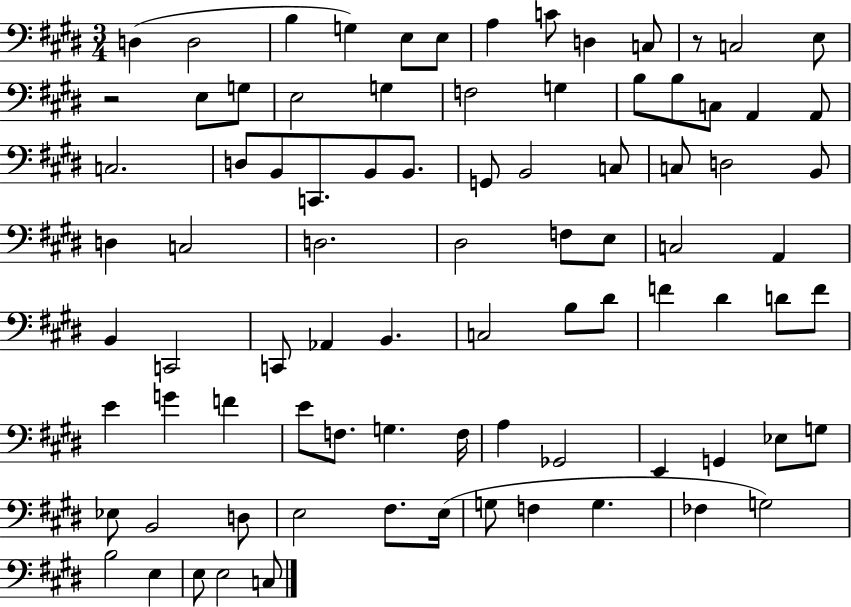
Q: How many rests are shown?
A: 2